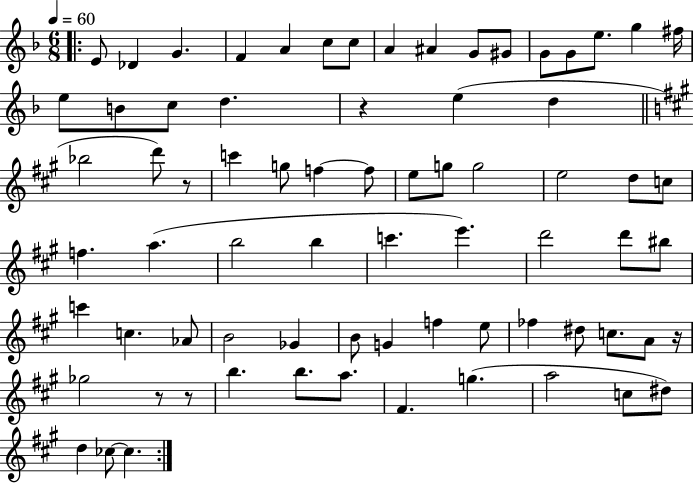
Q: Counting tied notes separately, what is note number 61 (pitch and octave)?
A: F#4